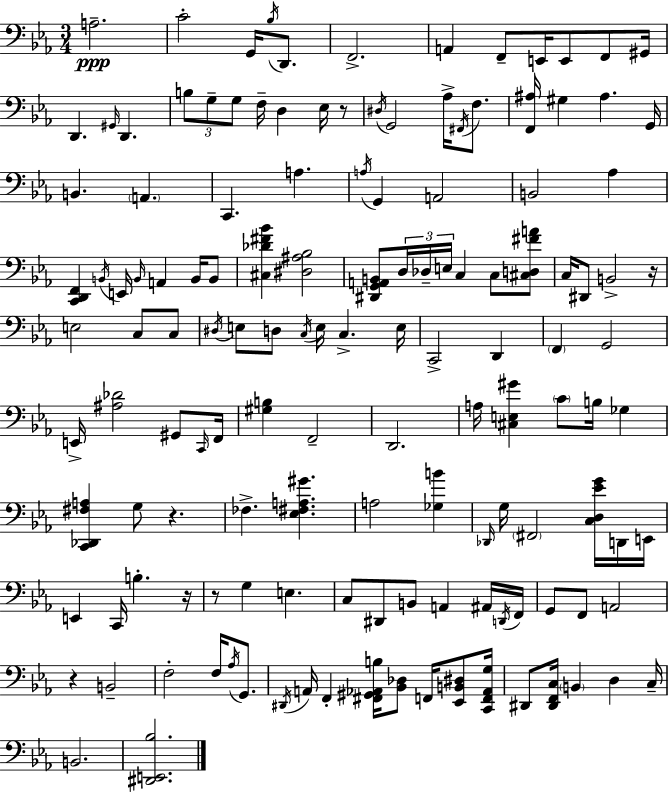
{
  \clef bass
  \numericTimeSignature
  \time 3/4
  \key ees \major
  a2.--\ppp | c'2-. g,16 \acciaccatura { bes16 } d,8. | f,2.-> | a,4 f,8-- e,16 e,8 f,8 gis,16 | \break d,4. \grace { gis,16 } d,4. | \tuplet 3/2 { b8 g8-- g8 } f16-- d4 ees16 r8 | \acciaccatura { dis16 } g,2 aes16-> \acciaccatura { fis,16 } f8. | <f, ais>16 gis4 ais4. g,16 | \break b,4. \parenthesize a,4. | c,4. a4. | \acciaccatura { a16 } g,4 a,2 | b,2 aes4 | \break <c, d, f,>4 \acciaccatura { b,16 } e,16 \grace { b,16 } a,4 b,16 b,8 | <cis des' fis' bes'>4 <dis ais bes>2 | <dis, g, a, b,>8 \tuplet 3/2 { d16 des16-- e16 } c4 c8 <cis d fis' a'>8 | c16 dis,8 b,2-> r16 | \break e2 c8 c8 | \acciaccatura { dis16 } e8 d8 \acciaccatura { c16 } e16 c4.-> e16 | c,2-> d,4 | \parenthesize f,4 g,2 | \break e,16-> <ais des'>2 gis,8 \grace { c,16 } f,16 | <gis b>4 f,2-- | d,2. | a16 <cis e gis'>4 \parenthesize c'8 b16 ges4 | \break <c, des, fis a>4 g8 r4. | fes4.-> <ees fis a gis'>4. | a2 <ges b'>4 | \grace { des,16 } g16 \parenthesize fis,2 <c d ees' g'>16 d,16 e,16 | \break e,4 c,16 b4.-. r16 | r8 g4 e4. | c8 dis,8 b,8 a,4 ais,16 \acciaccatura { d,16 } f,16 | g,8 f,8 a,2 | \break r4 b,2-- | f2-. f16 \acciaccatura { aes16 } g,8. | \acciaccatura { dis,16 } a,16 f,4-. <fis, gis, aes, b>16 <bes, des>8 f,16 <ees, b, dis>8 <c, f, aes, g>16 | dis,8 <dis, f, c>16 \parenthesize b,4 d4 c16-- | \break b,2. | <dis, e, bes>2. | \bar "|."
}